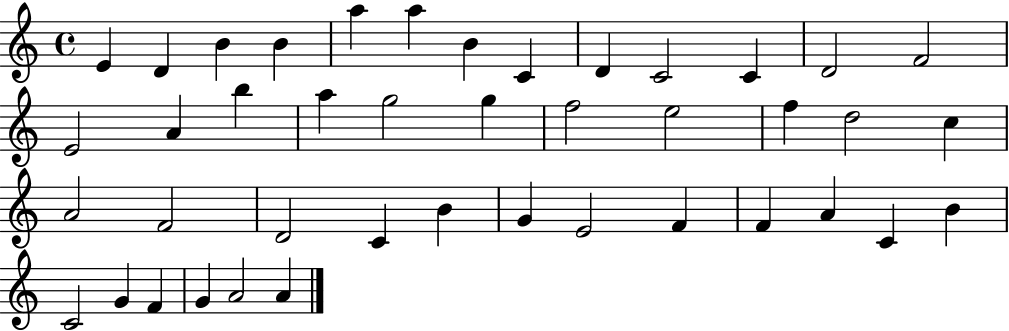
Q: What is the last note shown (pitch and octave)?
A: A4